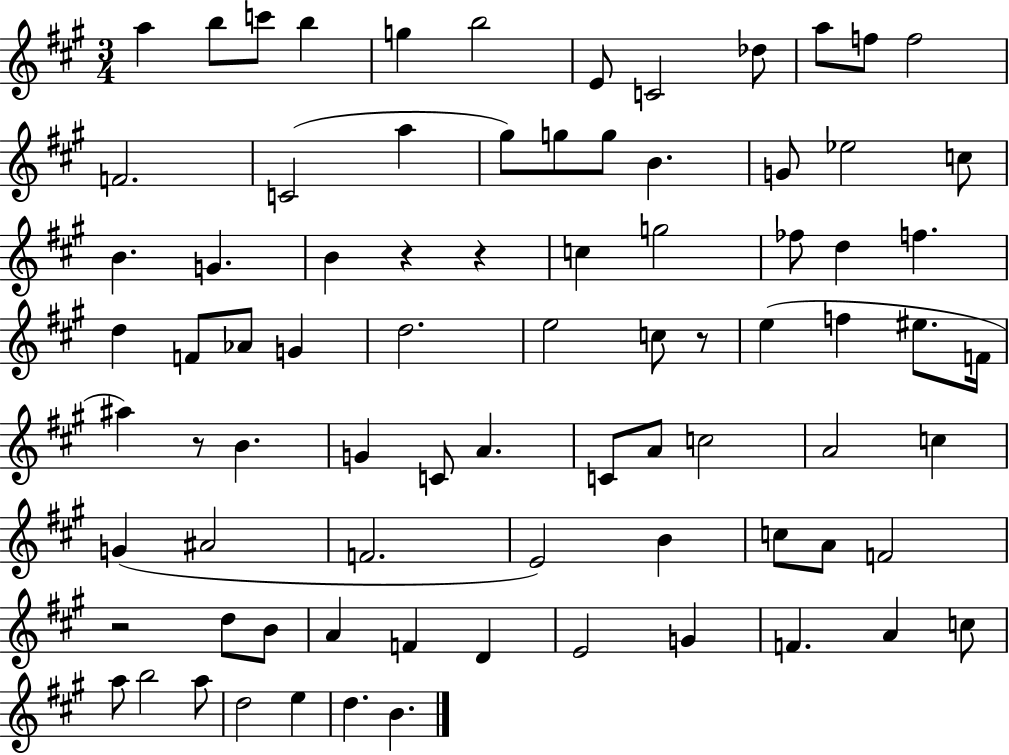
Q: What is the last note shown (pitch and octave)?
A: B4